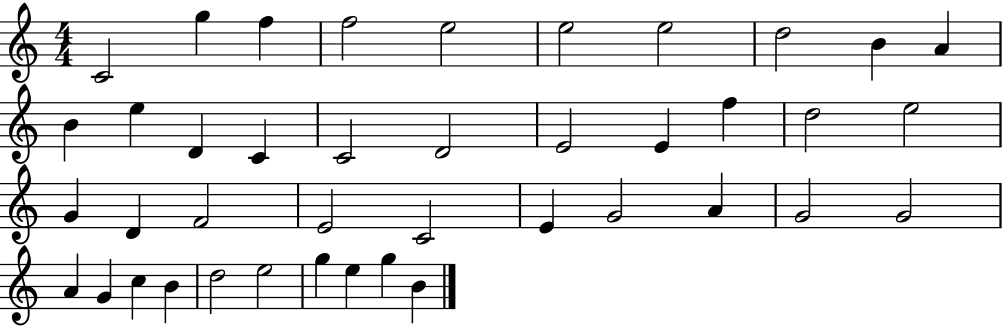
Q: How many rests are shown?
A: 0